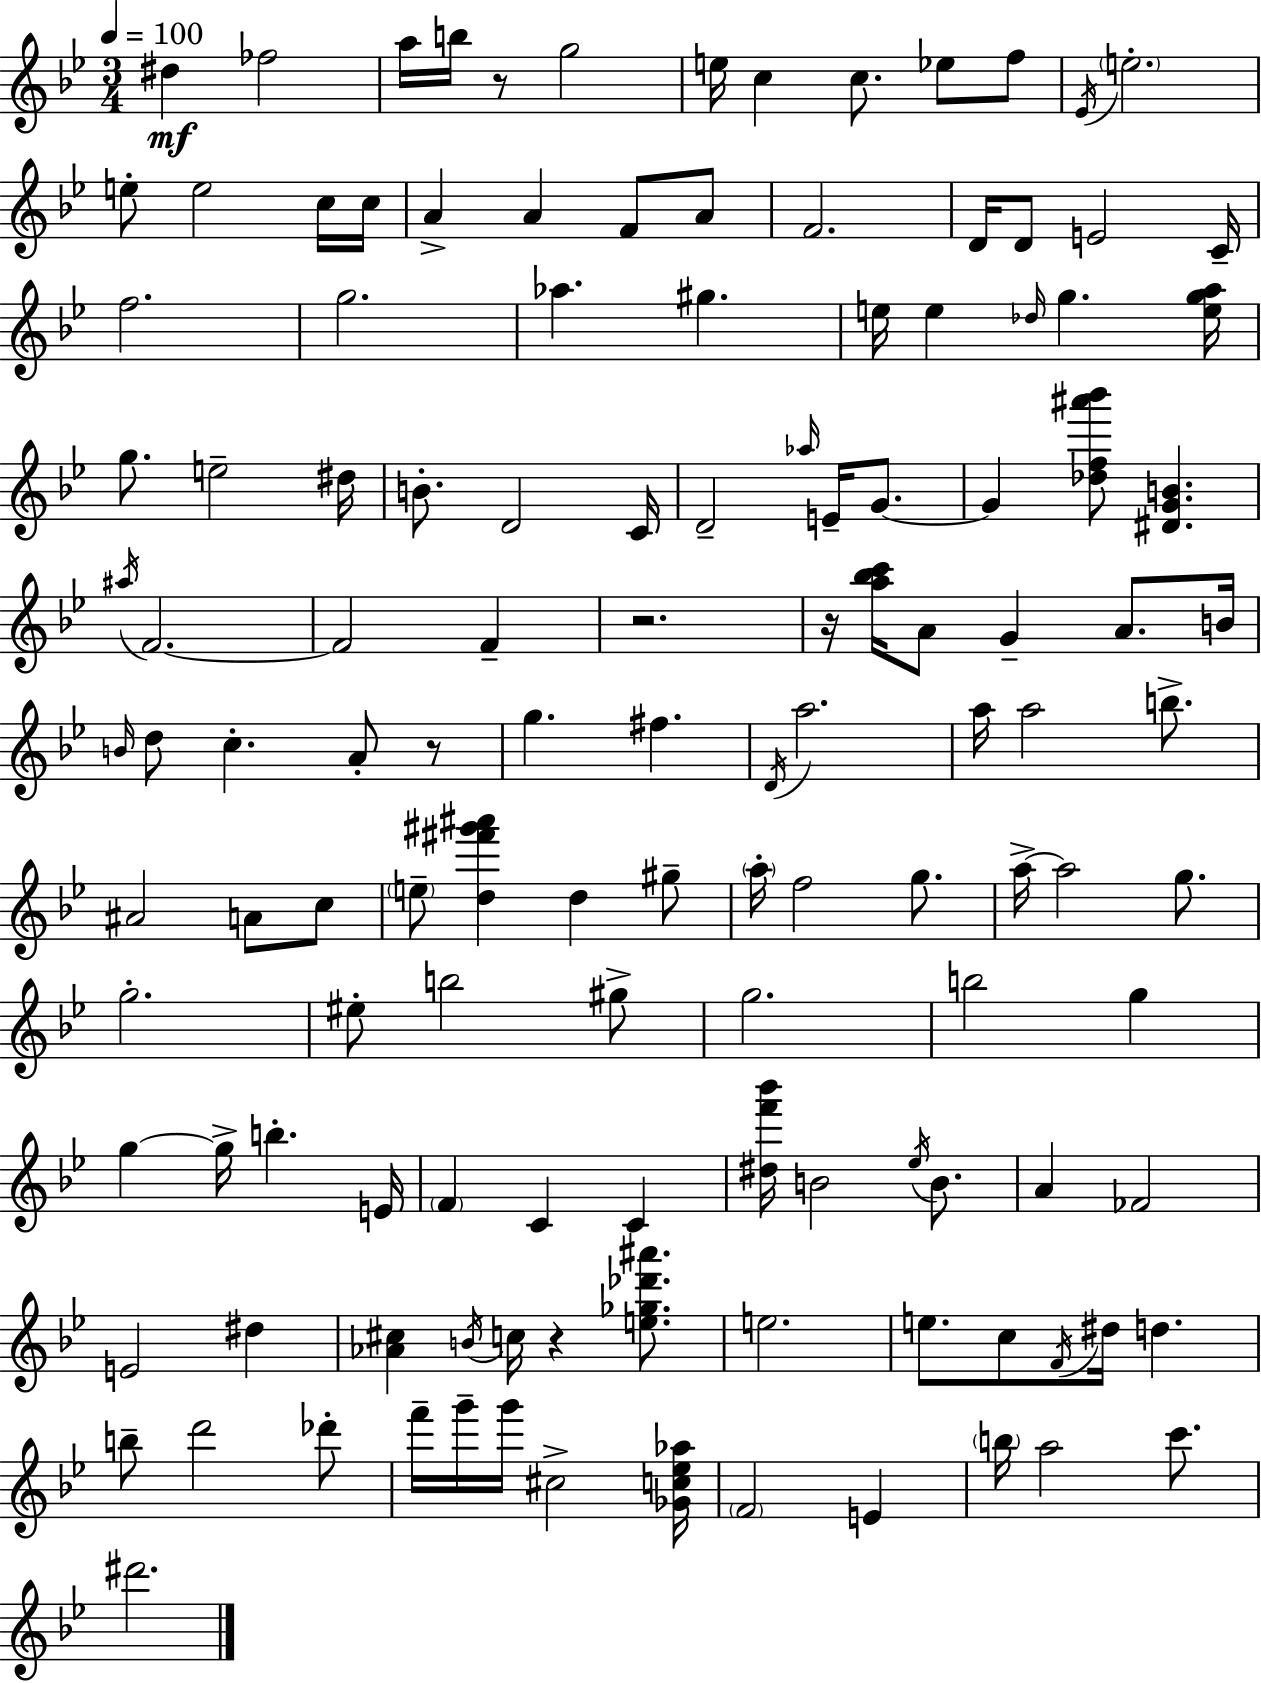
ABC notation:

X:1
T:
M:3/4
L:1/8
Q:1/4=100
K:Gm
!mf!^d2 _f4 | a/2 =b/2 z g4 | =e/2 c2 c3/2 _e f | {/E/2} .=e6 |
.=e =e4 c/2 c/2 | !accent!A2 A2 F A | F6 | D/2 D =E4 !tenuto!C/2 |
f6 | g6 | _a3 ^g3 | =e/2 =e2 {_d/2} g3 [=ega]/2 |
g3/2 !tenuto!=e4 ^d/2 | .=B3/2 D4 C/2 | !tenuto!D4 {_a/2} !tenuto!=E/2 G3/2- | G2 [_df^a'b'] [^DG=B]3 |
{/^a/2} F6- | F4 !tenuto!F2 | z6 | z/2 [abc']/2 A !tenuto!G2 A3/2 =B/2 |
{=B/2} d .c3 .A z | g3 ^f3 | {/D/2} a6 | a/2 a4 !accent!=b3/2 |
^A4 =A c | !tenuto!=e [d^f'^g'^a']2 d2 !tenuto!^g | .a/2 f4 g3/2 | !accent!a/2- a4 g3/2 |
.g6 | .^e =b4 !accent!^g | g6 | =b4 g2 |
g2- !accent!g/2 .=b3 =E/2 | F2 C2 C2 | [^df'b']/2 =B4 {/e/2} =B3/2 | A2 _F4 |
=E4 ^d2 | [_A^c]2 {/=B/2} =c/2 z2 [=e_g_d'^a']3/2 | =e6 | =e3/2 c {/F/2} ^d/2 =d3 |
!tenuto!=b d'4 ._d' | !tenuto!f'/2 !tenuto!g'/2 g'/2 !accent!^c4 [_G=ce_a]/2 | F4 =E2 | =b/2 a4 c'3/2 |
^d'6 |]